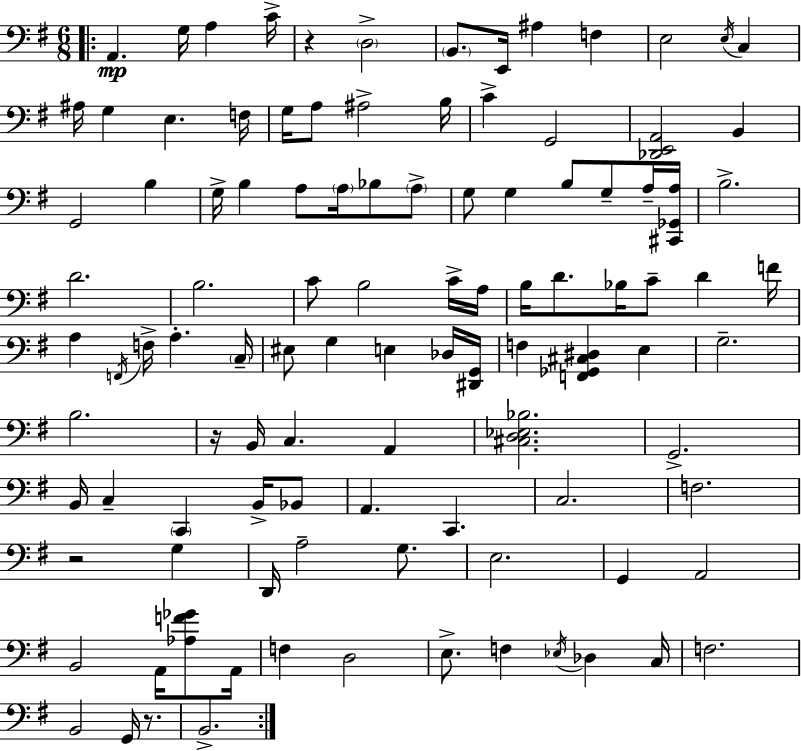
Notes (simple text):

A2/q. G3/s A3/q C4/s R/q D3/h B2/e. E2/s A#3/q F3/q E3/h {E3/s} C3/q A#3/s G3/q E3/q. F3/s G3/s A3/e A#3/h B3/s C4/q G2/h [Db2,E2,A2]/h B2/q G2/h B3/q G3/s B3/q A3/e A3/s Bb3/e A3/e G3/e G3/q B3/e G3/e A3/s [C#2,Gb2,A3]/s B3/h. D4/h. B3/h. C4/e B3/h C4/s A3/s B3/s D4/e. Bb3/s C4/e D4/q F4/s A3/q {F2/s} F3/s A3/q. C3/s E#3/e G3/q E3/q Db3/s [D#2,G2]/s F3/q [F2,Gb2,C#3,D#3]/q E3/q G3/h. B3/h. R/s B2/s C3/q. A2/q [C#3,D3,Eb3,Bb3]/h. G2/h. B2/s C3/q C2/q B2/s Bb2/e A2/q. C2/q. C3/h. F3/h. R/h G3/q D2/s A3/h G3/e. E3/h. G2/q A2/h B2/h A2/s [Ab3,F4,Gb4]/e A2/s F3/q D3/h E3/e. F3/q {Eb3/s} Db3/q C3/s F3/h. B2/h G2/s R/e. B2/h.